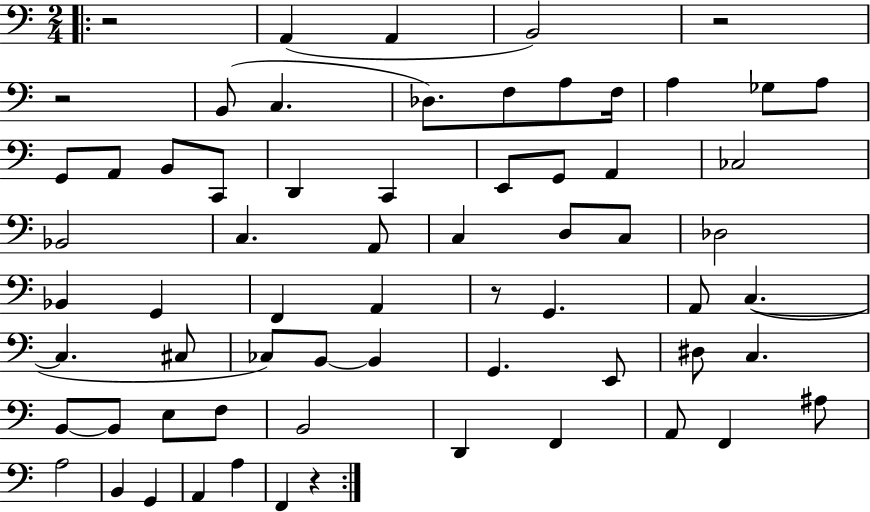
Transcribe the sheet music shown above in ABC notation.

X:1
T:
M:2/4
L:1/8
K:C clef=bass
|: z4 | (A,,2 A,,2 | B,,4) | z4 |
z4 | (B,, C,3 | _D,3/2) F, A, F,/2 | A,2 _G, A, |
G,, A,, B,, C,, | D,,2 C,,2 | E,, G,, A,,2 | _C,4 |
_B,,4 | C,3 A,, | C,2 D, C, | _D,4 |
_B,,2 G,,2 | F,,2 A,,2 | z G,,3 | A,, (C,3- |
C,3 ^C, | _C,) B,,- B,,2 | G,,3 E,, | ^D, C,3 |
B,,- B,, E, F, | B,,4 | D,,2 F,,2 | A,, F,,2 ^A, |
A,4 | B,,2 G,,2 | A,,2 A,2 | F,,2 z2 :|